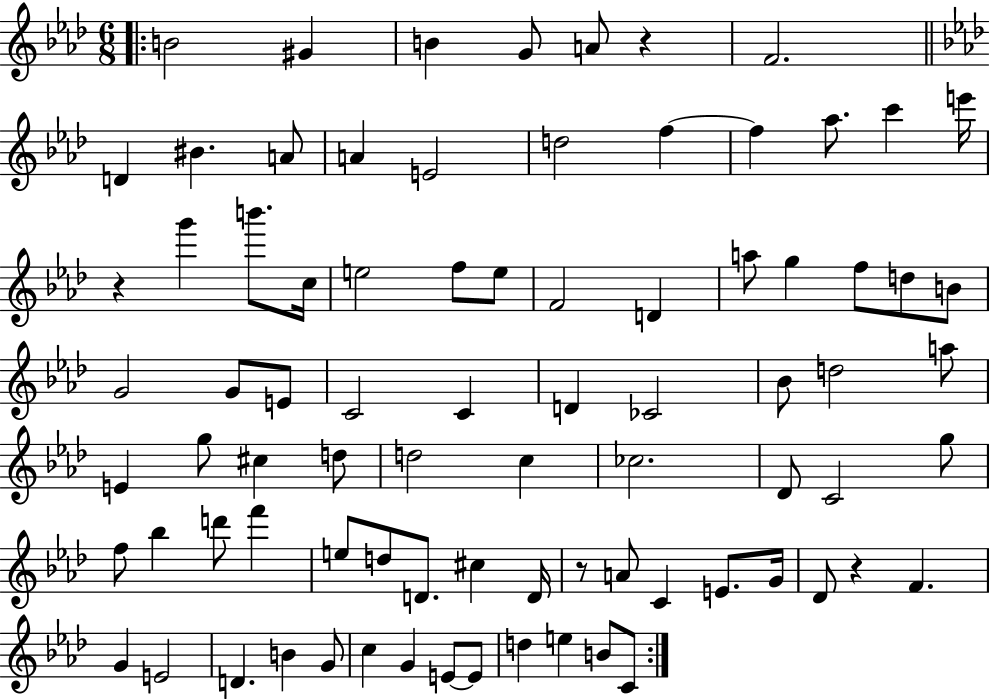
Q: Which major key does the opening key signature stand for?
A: Ab major